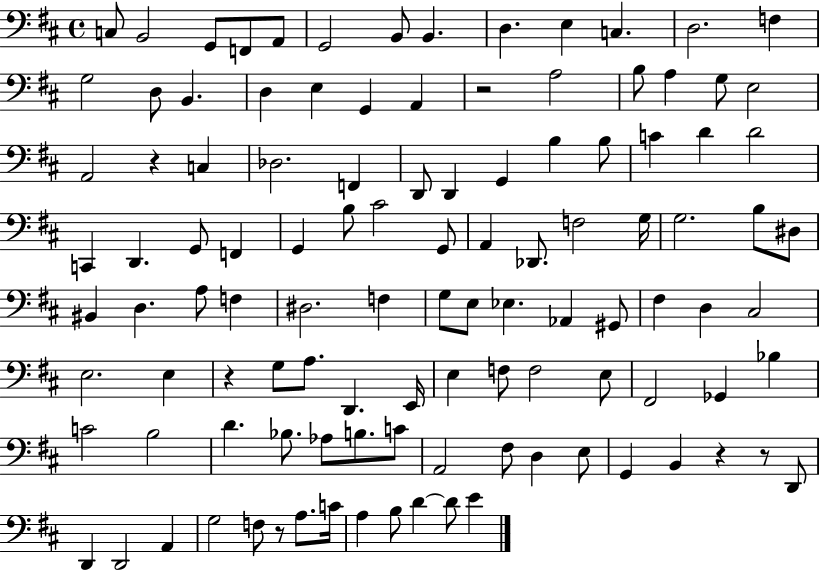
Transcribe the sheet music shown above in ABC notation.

X:1
T:
M:C
L:1/8
K:D clef=bass
=C, B,,4 G,, =F,, A,, | G,,4 B,, B,,3 | D,3 E,2 =C,3 | D,6 =F,2 |
G,4 D, B,,3 | D,2 E,2 G,,2 A,,2 | z4 A,4 | B, A,2 G, E,4 |
A,,4 z2 =C,2 | _D,6 =F,,2 | D,, D,,2 G,,2 B,2 B, | =C2 D2 D4 |
=C,,2 D,,3 G,, =F,,2 | G,,2 B, C4 G,, | A,,2 _D,,3/2 =F,4 G,/2 | G,6 B, ^D, |
^B,,2 D,3 A, =F,2 | ^D,6 =F,2 | G, E, _E,3 _A,,2 ^G,, | F,2 D,2 C,4 |
E,6 E,2 | z2 G, A,3/2 D,,3 E,,/2 | E,2 =F, =F,4 E, | F,,4 _G,,2 _B,2 |
=C4 B,4 | D3 _B,3/2 _A, =B,3/2 =C | A,,4 F, D,2 E, | G,,2 B,,2 z2 z D,, |
D,,2 D,,4 A,,2 | G,4 =F, z A,3/2 =C/2 | A,2 B, D2- D E2 |]